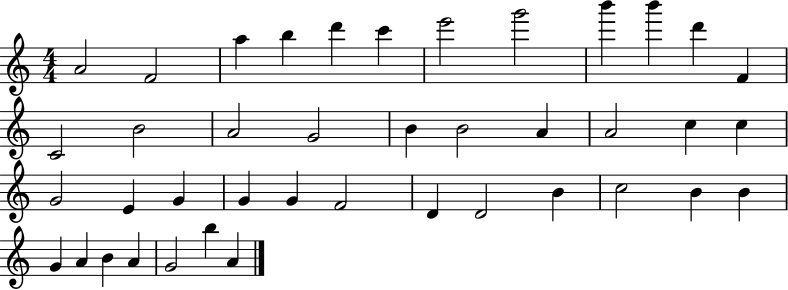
A4/h F4/h A5/q B5/q D6/q C6/q E6/h G6/h B6/q B6/q D6/q F4/q C4/h B4/h A4/h G4/h B4/q B4/h A4/q A4/h C5/q C5/q G4/h E4/q G4/q G4/q G4/q F4/h D4/q D4/h B4/q C5/h B4/q B4/q G4/q A4/q B4/q A4/q G4/h B5/q A4/q